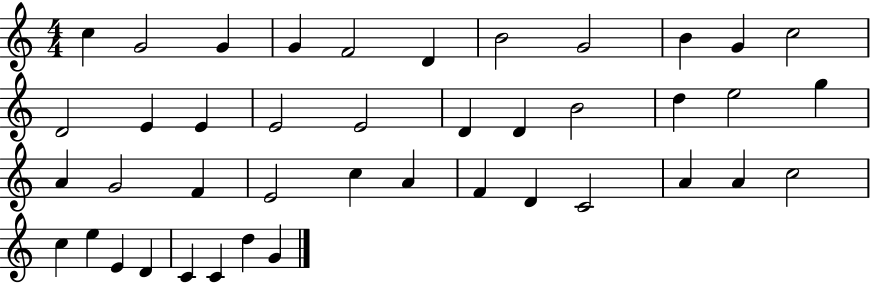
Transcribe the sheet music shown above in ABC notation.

X:1
T:
M:4/4
L:1/8
K:C
c2 G4 G2 | G2 F4 D2 | B4 G4 | B2 G2 c4 |
D4 E2 E2 | E4 E4 | D2 D2 B4 | d2 e4 g2 |
A2 G4 F2 | E4 c2 A2 | F2 D2 C4 | A2 A2 c4 |
c2 e2 E2 D2 | C2 C2 d2 G2 |]